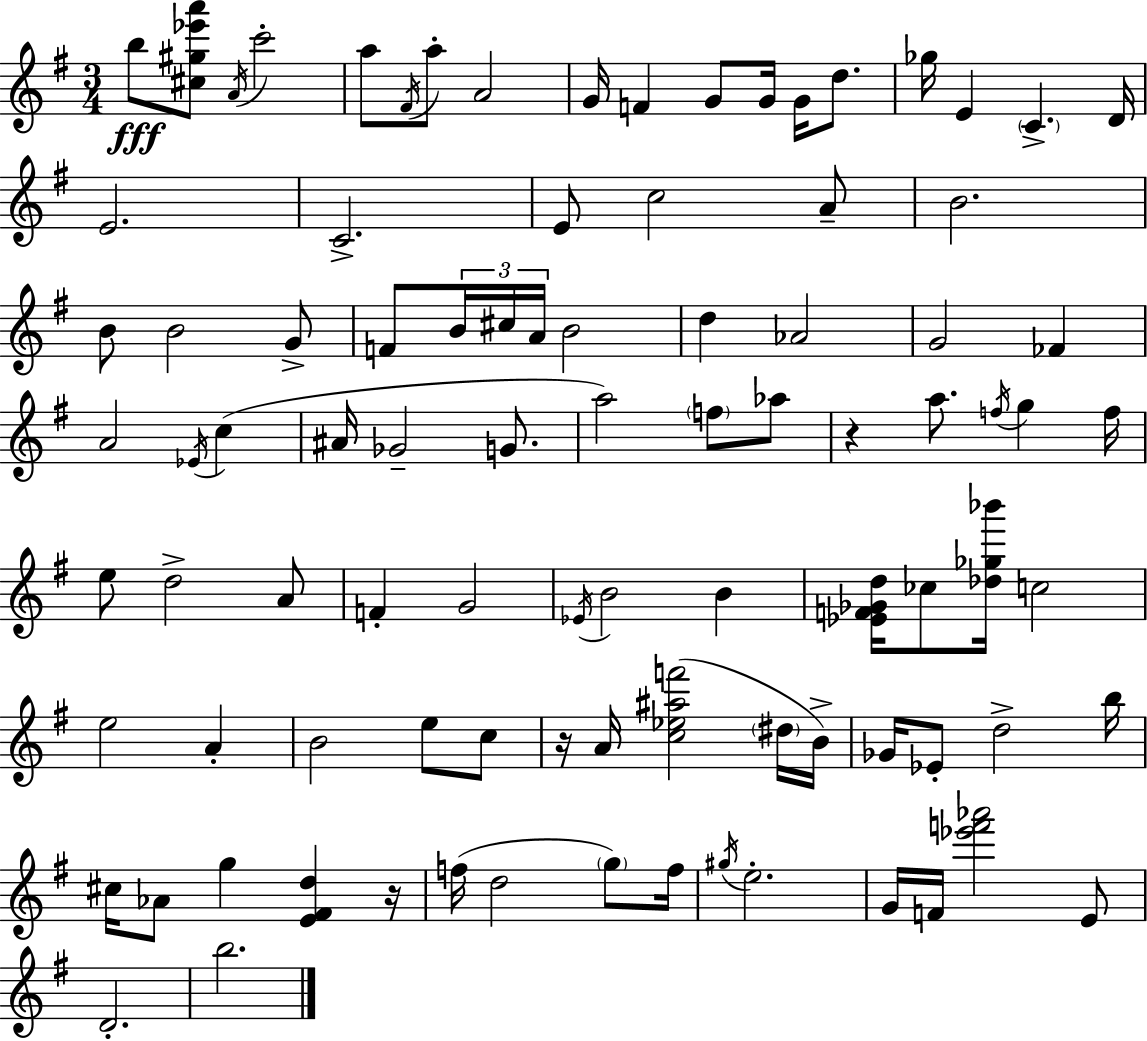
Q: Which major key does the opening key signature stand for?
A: G major